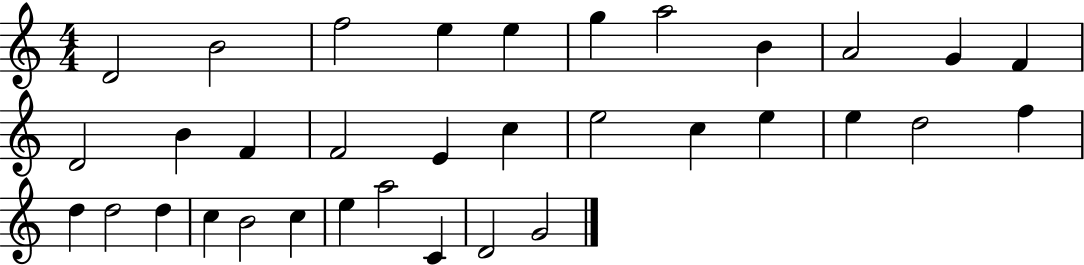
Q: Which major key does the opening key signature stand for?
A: C major